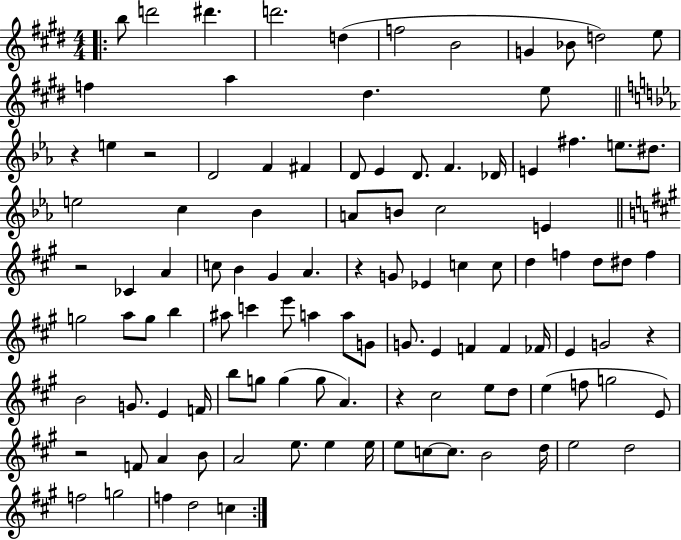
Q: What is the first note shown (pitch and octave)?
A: B5